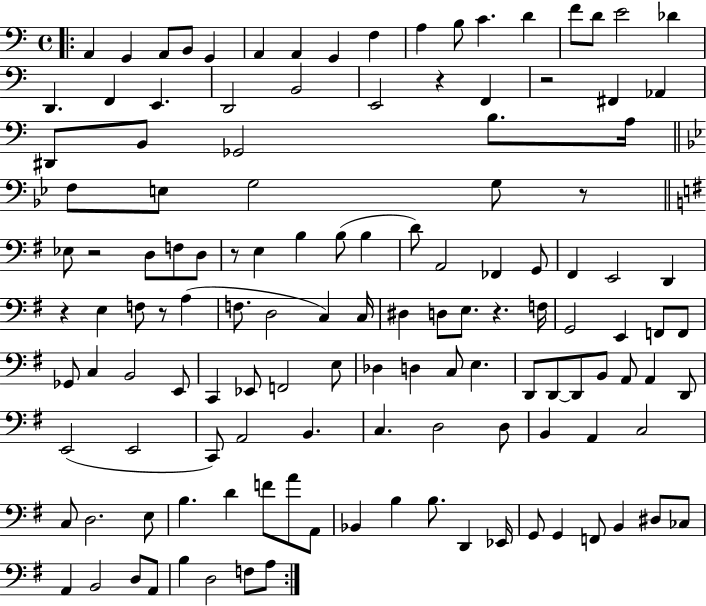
X:1
T:
M:C
L:1/8
K:C clef=bass
|: A,,2 G,,2 A,, B,, G,,2 | A,,2 A,,2 G,,2 F,2 | A,2 B, C3 D2 | F D E4 _D2 |
D,,3 F,,2 E,,3 | D,,4 B,,4 | E,,4 z2 F,,2 | z4 ^F,,2 _A,,2 |
^D,, B,, _G,,4 B,3/2 A,/2 ||
K:Bb clef=bass
F, =E, G,4 G, z ||
K:G clef=bass
_E, z4 D, =F, D, | z E,2 B,2 (B, B,2 | D) A,,4 _F,,2 G,, | F,,2 E,,4 D,,2 |
z2 E,2 =F, z (A,2 | =F,3/2 D,4 C,2) C,/2 | ^D,2 =D, E,3/2 z3 =F,/2 | G,,4 E,,2 =F,, =F,, |
_G,, C,2 B,,4 E,, | C,,2 _E,, =F,,4 =E, | _D,2 =D,2 C, E,3 | D,, D,,- D,, B,, A,, A,,2 D,, |
(E,,4 E,,4 | C,,) A,,4 B,,3 | C,3 D,4 D, | B,,2 A,,2 C,4 |
C, D,6 E, | B,3 D2 =F A A,, | _B,,2 =B,2 =B,3/2 D,,2 _E,,/2 | G,, G,,2 =F,, B,,2 ^D, _C, |
A,,2 B,,4 D, A,, | B,2 D,4 =F, A, :|